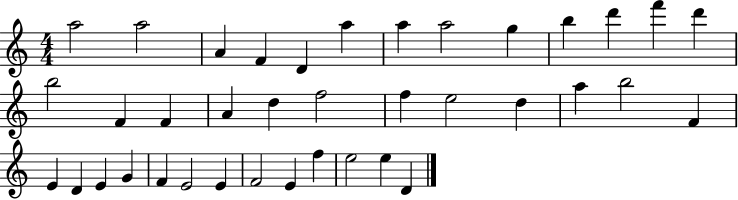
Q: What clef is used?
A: treble